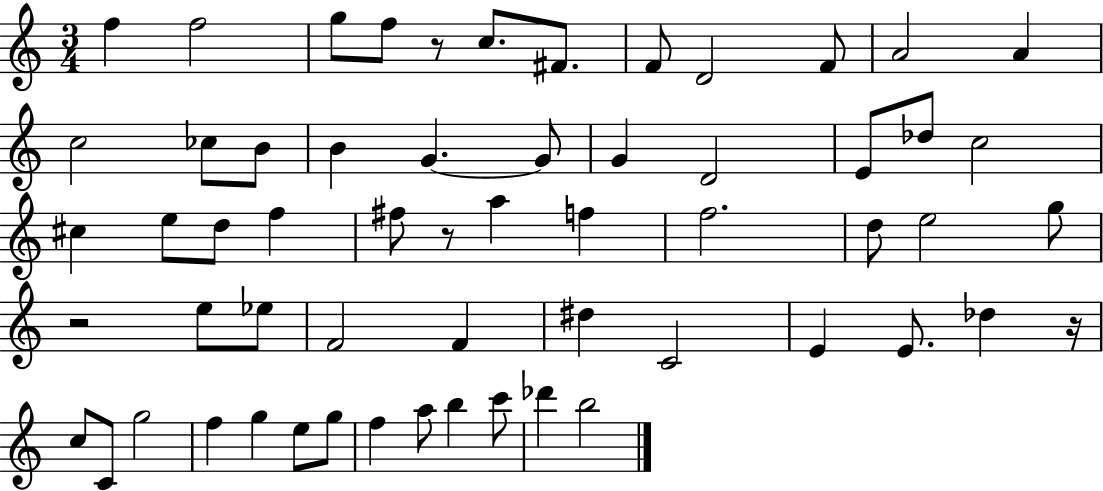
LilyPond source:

{
  \clef treble
  \numericTimeSignature
  \time 3/4
  \key c \major
  f''4 f''2 | g''8 f''8 r8 c''8. fis'8. | f'8 d'2 f'8 | a'2 a'4 | \break c''2 ces''8 b'8 | b'4 g'4.~ g'8 | g'4 d'2 | e'8 des''8 c''2 | \break cis''4 e''8 d''8 f''4 | fis''8 r8 a''4 f''4 | f''2. | d''8 e''2 g''8 | \break r2 e''8 ees''8 | f'2 f'4 | dis''4 c'2 | e'4 e'8. des''4 r16 | \break c''8 c'8 g''2 | f''4 g''4 e''8 g''8 | f''4 a''8 b''4 c'''8 | des'''4 b''2 | \break \bar "|."
}